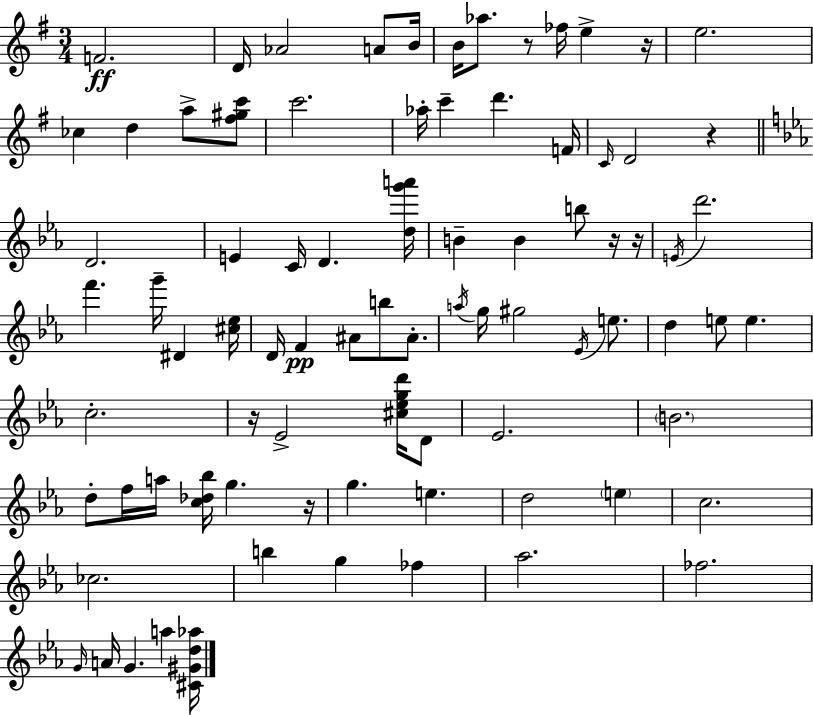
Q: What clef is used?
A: treble